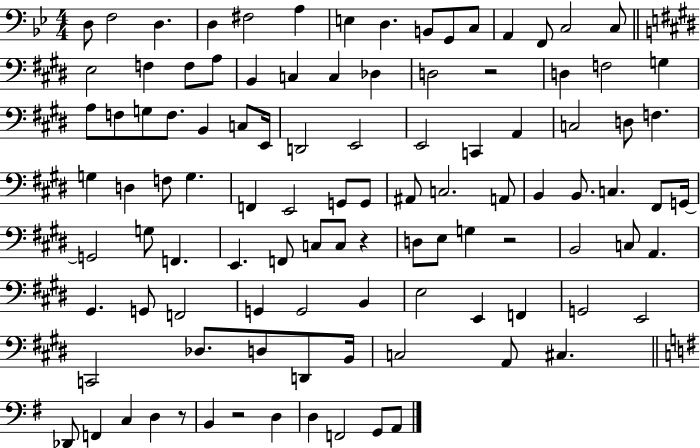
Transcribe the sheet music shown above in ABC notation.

X:1
T:
M:4/4
L:1/8
K:Bb clef=bass
D, F,4 D,3 | D,2 ^F,4 A,2 | =E,2 D,3 =B,, G,, C, | A,,2 F,, C,4 C, ||
K:E clef=bass
E,4 =F,2 =F, A, | B,,2 =C,2 =C,2 _D,2 | =D,4 z4 | =D,2 =F,4 =G,2 |
A, =F, =G, =F,3/2 B,,2 =C, E,,/2 | =D,,4 E,,4 | E,,4 =C,,2 A,,2 | =C,4 =D, =F,3 |
=G,2 =D,2 =F, =G,3 | =F,,2 E,,4 =G,, =G,, | ^A,, =C,6 =A,, | B,,2 B,,3/2 =C,3 F,, =G,,/2- |
=G,,4 =G, =F,,3 | E,,3 =F,, =C, =C, z2 | =D, E, =G,2 z4 | B,,4 =C, A,,3 |
G,,3 =G,, =F,,4 | =G,,2 =G,,4 B,,2 | E,4 E,,2 =F,,2 | =G,,4 E,,4 |
=C,,4 _D,3/2 =D, =D,, B,,/2 | =C,4 A,, ^C,3 ||
K:G clef=bass
_D,, =F,,2 C,2 =D,2 z | B,,2 z4 D,2 | D,2 =F,,4 G,, A,, |]